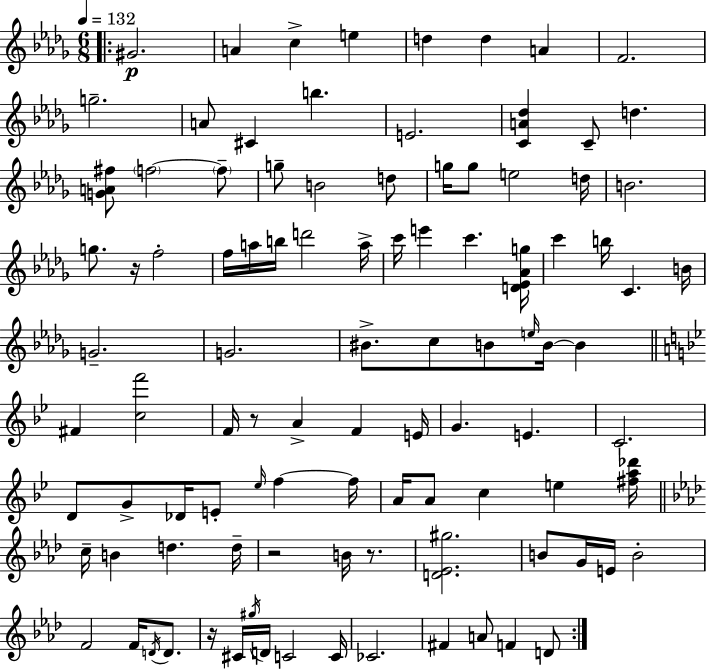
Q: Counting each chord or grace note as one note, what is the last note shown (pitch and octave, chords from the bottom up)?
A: D4